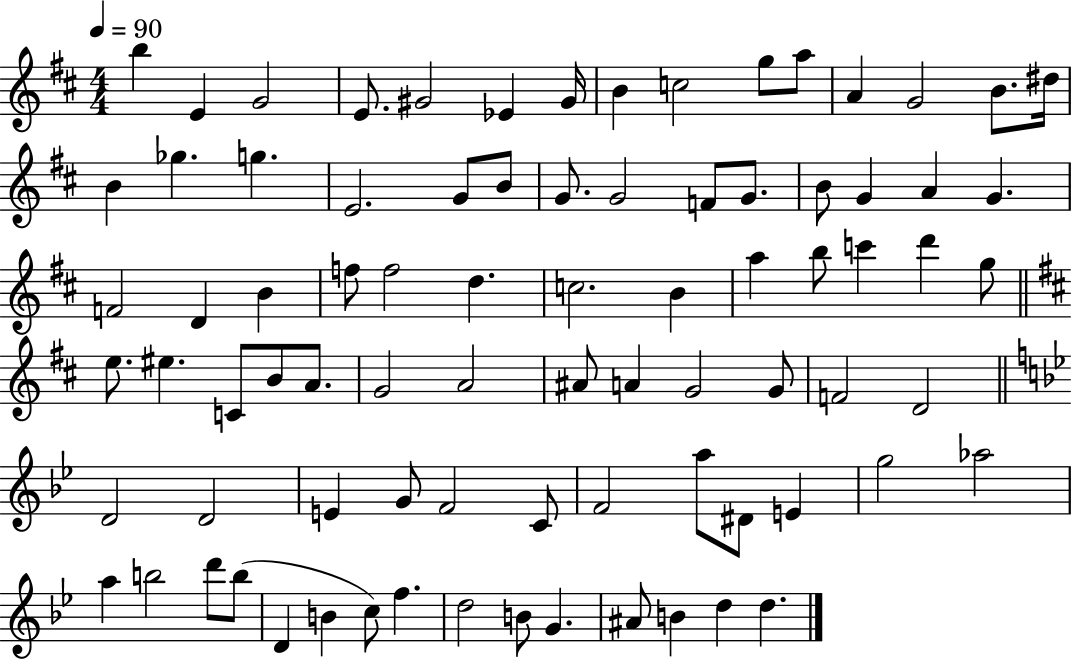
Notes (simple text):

B5/q E4/q G4/h E4/e. G#4/h Eb4/q G#4/s B4/q C5/h G5/e A5/e A4/q G4/h B4/e. D#5/s B4/q Gb5/q. G5/q. E4/h. G4/e B4/e G4/e. G4/h F4/e G4/e. B4/e G4/q A4/q G4/q. F4/h D4/q B4/q F5/e F5/h D5/q. C5/h. B4/q A5/q B5/e C6/q D6/q G5/e E5/e. E#5/q. C4/e B4/e A4/e. G4/h A4/h A#4/e A4/q G4/h G4/e F4/h D4/h D4/h D4/h E4/q G4/e F4/h C4/e F4/h A5/e D#4/e E4/q G5/h Ab5/h A5/q B5/h D6/e B5/e D4/q B4/q C5/e F5/q. D5/h B4/e G4/q. A#4/e B4/q D5/q D5/q.